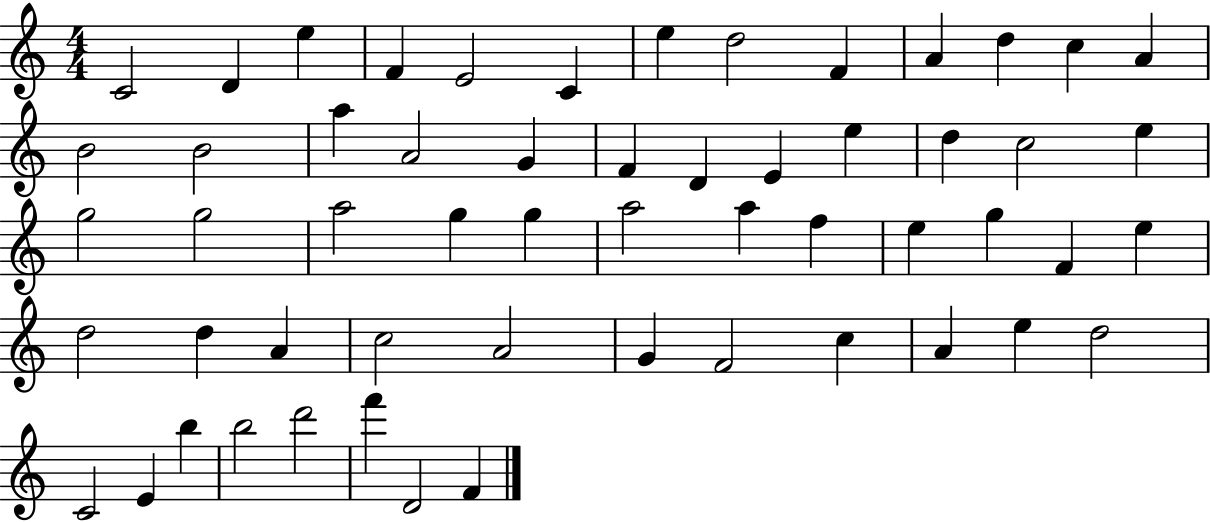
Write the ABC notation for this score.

X:1
T:
M:4/4
L:1/8
K:C
C4 D2 e2 | F2 E4 C2 | e2 d4 F2 | A2 d2 c2 A2 |
B4 B4 | a2 A4 G2 | F2 D2 E2 e2 | d2 c4 e2 |
g4 g4 | a4 g2 g2 | a4 a2 f2 | e2 g2 F2 e2 |
d4 d2 A2 | c4 A4 | G2 F4 c2 | A2 e2 d4 |
C4 E2 b2 | b4 d'4 | f'2 D4 F2 |]